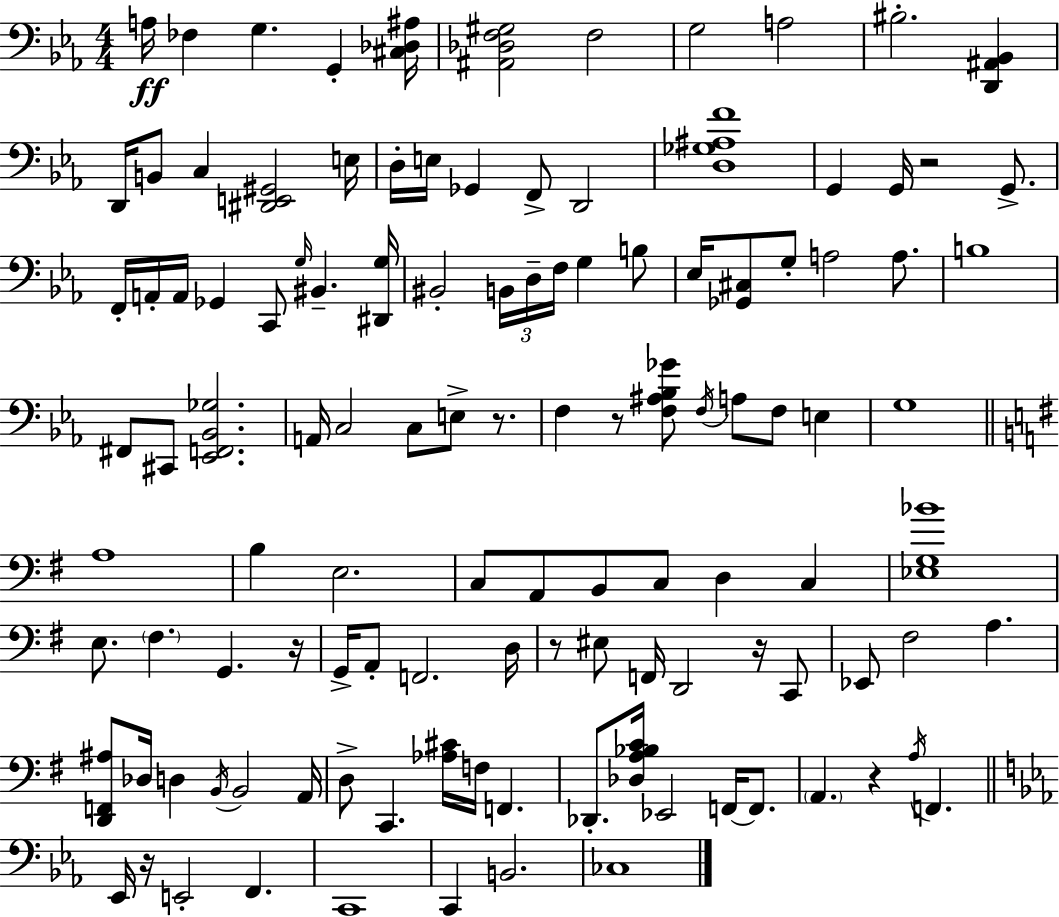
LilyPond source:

{
  \clef bass
  \numericTimeSignature
  \time 4/4
  \key ees \major
  a16\ff fes4 g4. g,4-. <cis des ais>16 | <ais, des f gis>2 f2 | g2 a2 | bis2.-. <d, ais, bes,>4 | \break d,16 b,8 c4 <dis, e, gis,>2 e16 | d16-. e16 ges,4 f,8-> d,2 | <d ges ais f'>1 | g,4 g,16 r2 g,8.-> | \break f,16-. a,16-. a,16 ges,4 c,8 \grace { g16 } bis,4.-- <dis, g>16 | bis,2-. \tuplet 3/2 { b,16 d16-- f16 } g4 b8 | ees16 <ges, cis>8 g8-. a2 a8. | b1 | \break fis,8 cis,8 <ees, f, bes, ges>2. | a,16 c2 c8 e8-> r8. | f4 r8 <f ais bes ges'>8 \acciaccatura { f16 } a8 f8 e4 | g1 | \break \bar "||" \break \key e \minor a1 | b4 e2. | c8 a,8 b,8 c8 d4 c4 | <ees g bes'>1 | \break e8. \parenthesize fis4. g,4. r16 | g,16-> a,8-. f,2. d16 | r8 eis8 f,16 d,2 r16 c,8 | ees,8 fis2 a4. | \break <d, f, ais>8 des16 d4 \acciaccatura { b,16 } b,2 a,16 | d8-> c,4. <aes cis'>16 f16 f,4. | des,8.-. <des a bes c'>16 ees,2 f,16~ f,8. | \parenthesize a,4. r4 \acciaccatura { a16 } f,4. | \break \bar "||" \break \key c \minor ees,16 r16 e,2-. f,4. | c,1 | c,4 b,2. | ces1 | \break \bar "|."
}